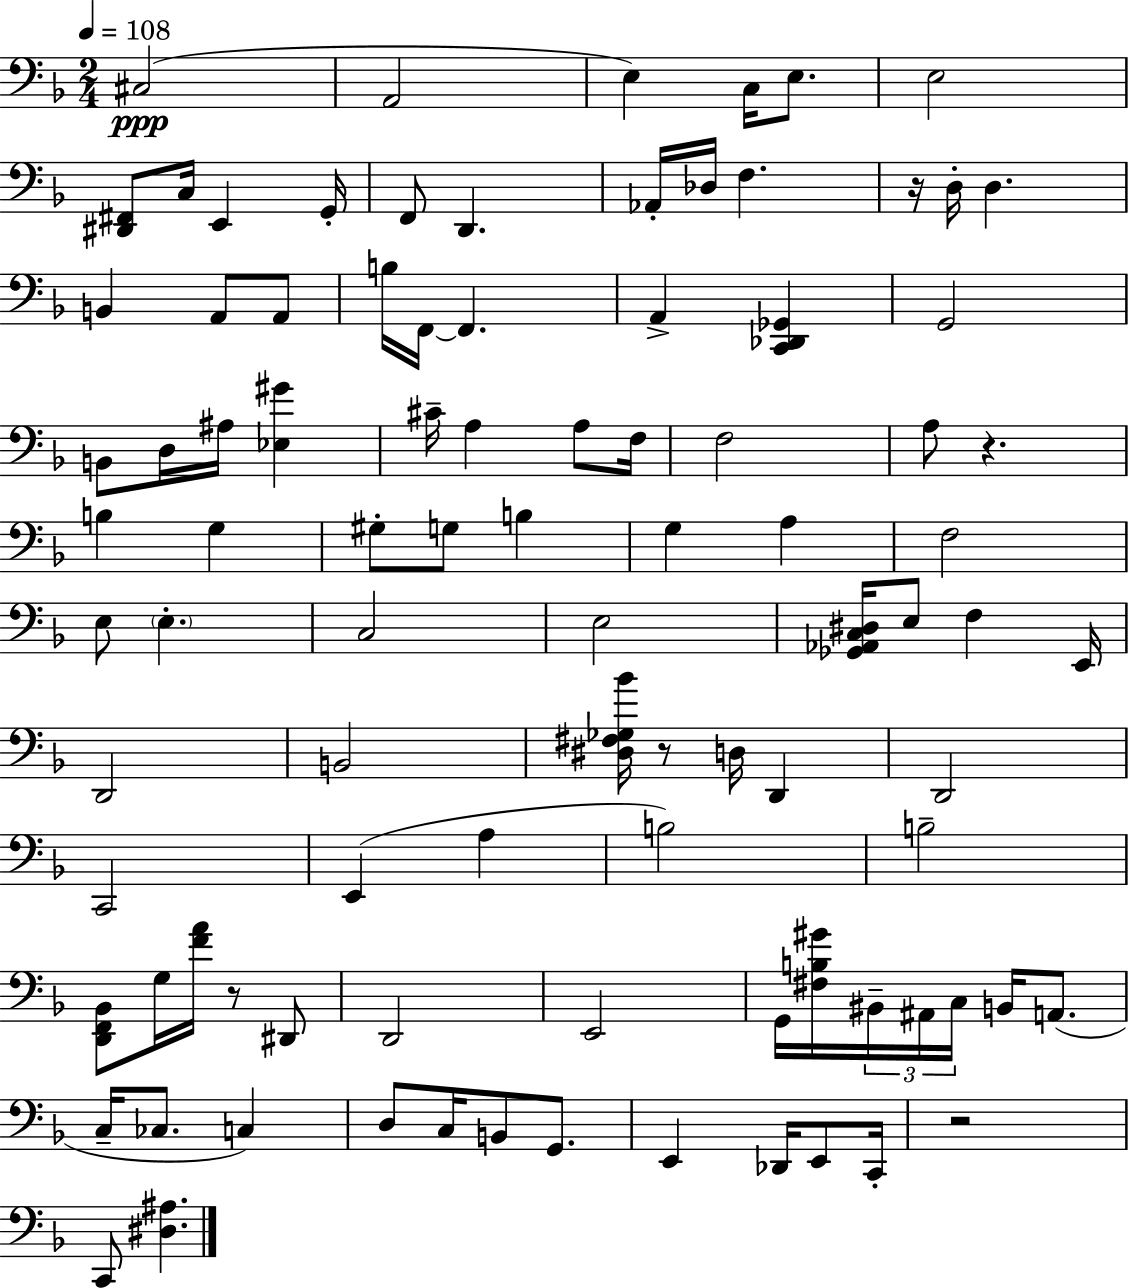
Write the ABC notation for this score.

X:1
T:
M:2/4
L:1/8
Q:1/4=108
K:Dm clef=bass
(!ppp!^C,4 | A,,4 | E,2) C,/2 E,3/2 | E,4 |
[^D,,^F,,] C,/2 E,,2 .G,,/2 | F,, D,,3 | ._A,,/2 _D,/2 F,3 | z/2 .D,/2 D,3 |
=B,,2 A,, A,, | =B,/2 F,,/2- F,,3 | !accent!A,,2 [C,,_D,,_G,,]2 | G,,4 |
=B,, D,/2 ^A,/2 [_E,^G]2 | !tenuto!^C/2 A,2 A, F,/2 | F,4 | A, z3 |
=B,2 G,2 | .^G, =G, =B,2 | G,2 A,2 | F,4 |
E, .E,3 | C,4 | E,4 | [_G,,_A,,C,^D,]/2 E, F,2 E,,/2 |
D,,4 | =B,,4 | [^D,^F,_G,B]/2 z =D,/2 =D,,2 | D,,4 |
C,,4 | (E,,2 A,2 | =B,4) | !tenuto!=B,4 |
[D,,F,,B,,] G,/2 [FA]/2 z ^D,, | D,,4 | E,,4 | G,,/2 [^F,=B,^G]/2 (3!tenuto!^B,,/2 ^A,,/2 C,/2 =B,,/2 (=A,,3/2 |
!tenuto!C,/2 _C,3/2 =C,2) | D, C,/2 =B,, G,,3/2 | E,,2 _D,,/2 E,, .C,,/2 | z4 |
C,, [^D,^A,]3 |]